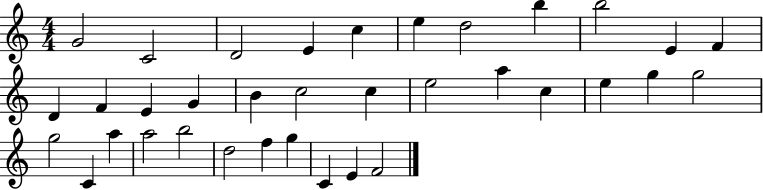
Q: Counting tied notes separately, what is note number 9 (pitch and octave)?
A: B5